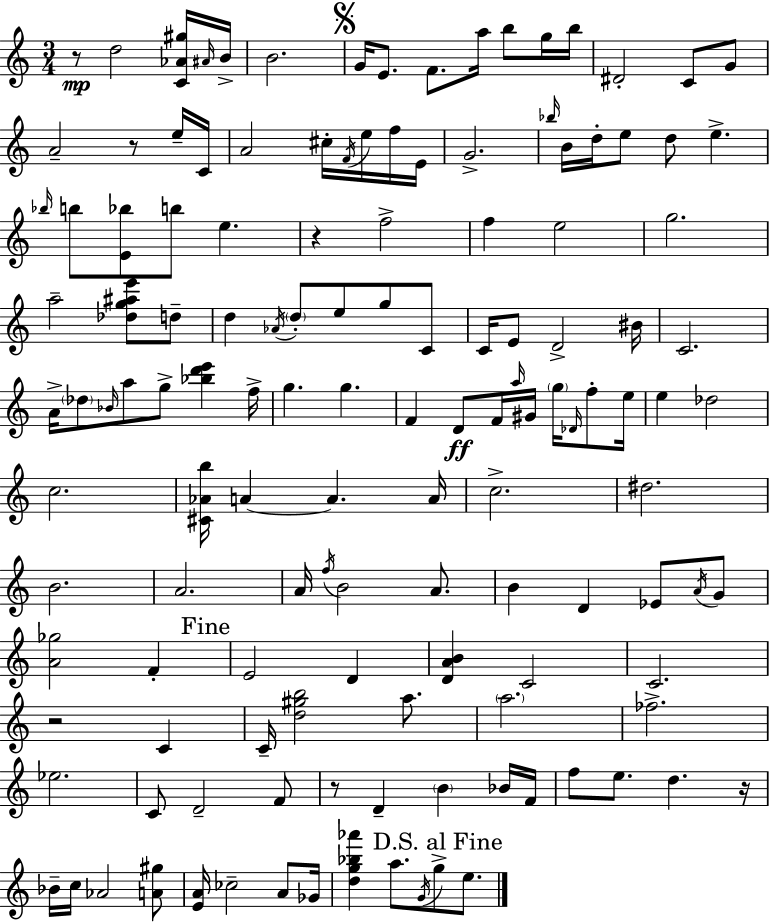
{
  \clef treble
  \numericTimeSignature
  \time 3/4
  \key a \minor
  r8\mp d''2 <c' aes' gis''>16 \grace { ais'16 } b'16-> | b'2. | \mark \markup { \musicglyph "scripts.segno" } g'16 e'8. f'8. a''16 b''8 g''16 b''16 | dis'2-. c'8 g'8 | \break a'2-- r8 e''16-- c'16 | a'2 cis''16-. \acciaccatura { f'16 } e''16 f''16 e'16 | g'2.-> | \grace { bes''16 } b'16 d''16-. e''8 d''8 e''4.-> | \break \grace { bes''16 } b''8 <e' bes''>8 b''8 e''4. | r4 f''2-> | f''4 e''2 | g''2. | \break a''2-- <des'' g'' ais'' e'''>8 d''8-- | d''4 \acciaccatura { aes'16 } \parenthesize d''8-. e''8 g''8 c'8 | c'16 e'8 d'2-> bis'16 | c'2. | \break a'16-> \parenthesize des''8 \grace { bes'16 } a''8 g''8-> <bes'' d''' e'''>4 f''16-> | g''4. g''4. | f'4 d'8\ff f'16 \grace { a''16 } gis'16 \parenthesize g''16 \grace { des'16 } f''8-. e''16 | e''4 des''2 | \break c''2. | <cis' aes' b''>16 a'4~ a'4. a'16 | c''2.-> | dis''2. | \break b'2. | a'2. | a'16 \acciaccatura { f''16 } b'2 a'8. | b'4 d'4 ees'8 \acciaccatura { a'16 } g'8 | \break <a' ges''>2 f'4-. | \once \override Score.RehearsalMark.break-visibility = #begin-of-line-invisible \once \override Score.RehearsalMark.self-alignment-X = #RIGHT \mark "Fine" e'2 d'4 | <d' a' b'>4 c'2 | c'2. | \break r2 c'4 | c'16-- <d'' gis'' b''>2 a''8. | \parenthesize a''2. | fes''2.-> | \break ees''2. | c'8 d'2-- f'8 | r8 d'4-- \parenthesize b'4 bes'16 f'16 | f''8 e''8. d''4. r16 | \break bes'16-- c''16 aes'2 <a' gis''>8 | <e' a'>16 ces''2-- a'8 ges'16 | <d'' g'' bes'' aes'''>4 a''8. \acciaccatura { g'16 } g''8-> e''8. | \once \override Score.RehearsalMark.break-visibility = #begin-of-line-invisible \once \override Score.RehearsalMark.self-alignment-X = #RIGHT \mark "D.S. al Fine" \bar "|."
}